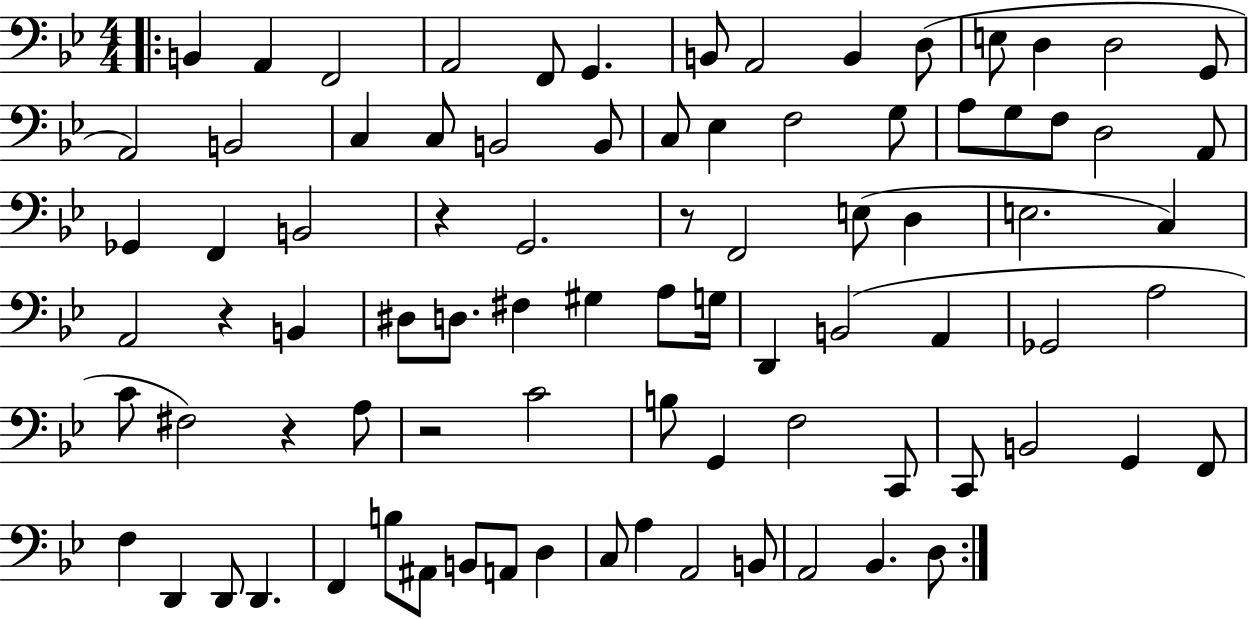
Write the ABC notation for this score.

X:1
T:
M:4/4
L:1/8
K:Bb clef=bass
|: =B,,2 A,,2 F,,4 | A,,4 F,, G,,3 | =B,, A,,4 =B,,2 (D, | =E, D,2 D,4 G,, |
A,,4) =B,,4 | C,2 C, =B,,4 =B,, | C, E,2 F,4 G, | A, G, F, D,4 A,, |
_G,,2 F,,2 =B,,4 | z2 G,,6 | z F,,4 (=E, D,2 | =E,6 C,2) |
A,,4 z2 =B,,2 | ^D, =D,3/2 ^F,2 ^G,2 A, =G,/2 | D,,2 (=B,,4 A,,2 | _G,,4 A,4 |
C ^F,4) z2 A, | z4 C4 | =B, G,,2 F,4 C,, | C,, =B,,4 G,,2 F,, |
F,2 D,,2 D,, D,,3 | F,,2 =B, ^A,, =B,, =A,, D,2 | C, A,2 A,,4 =B,, | A,,4 B,,3 D, :|